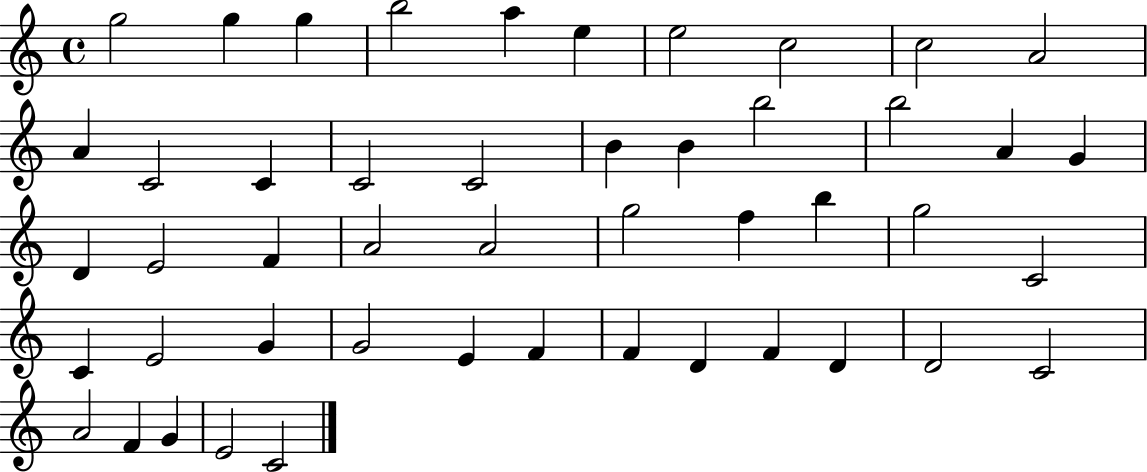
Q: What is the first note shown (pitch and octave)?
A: G5